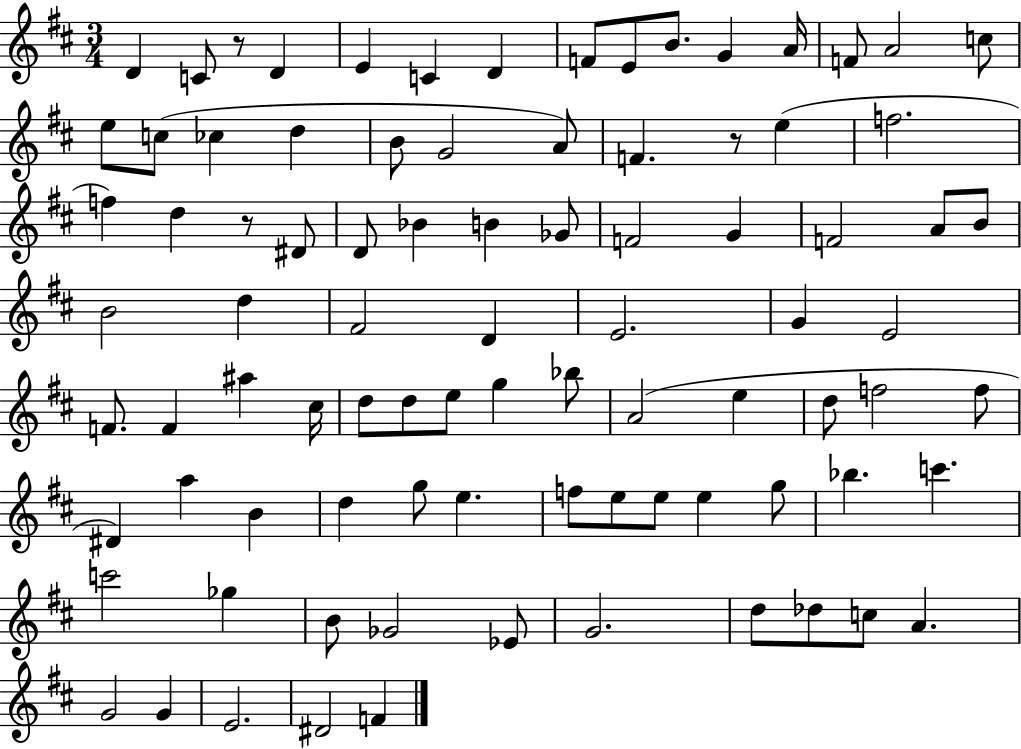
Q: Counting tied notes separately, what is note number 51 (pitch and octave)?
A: G5